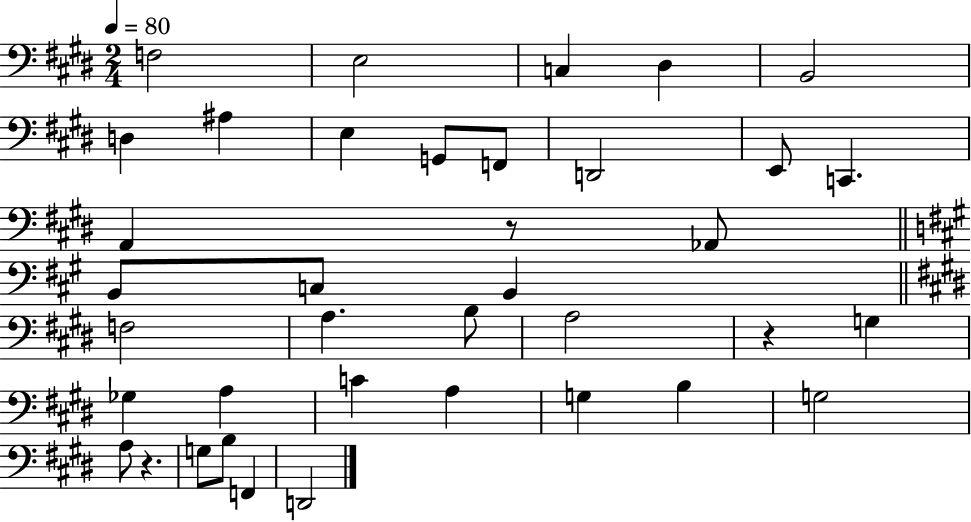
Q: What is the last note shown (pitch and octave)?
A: D2